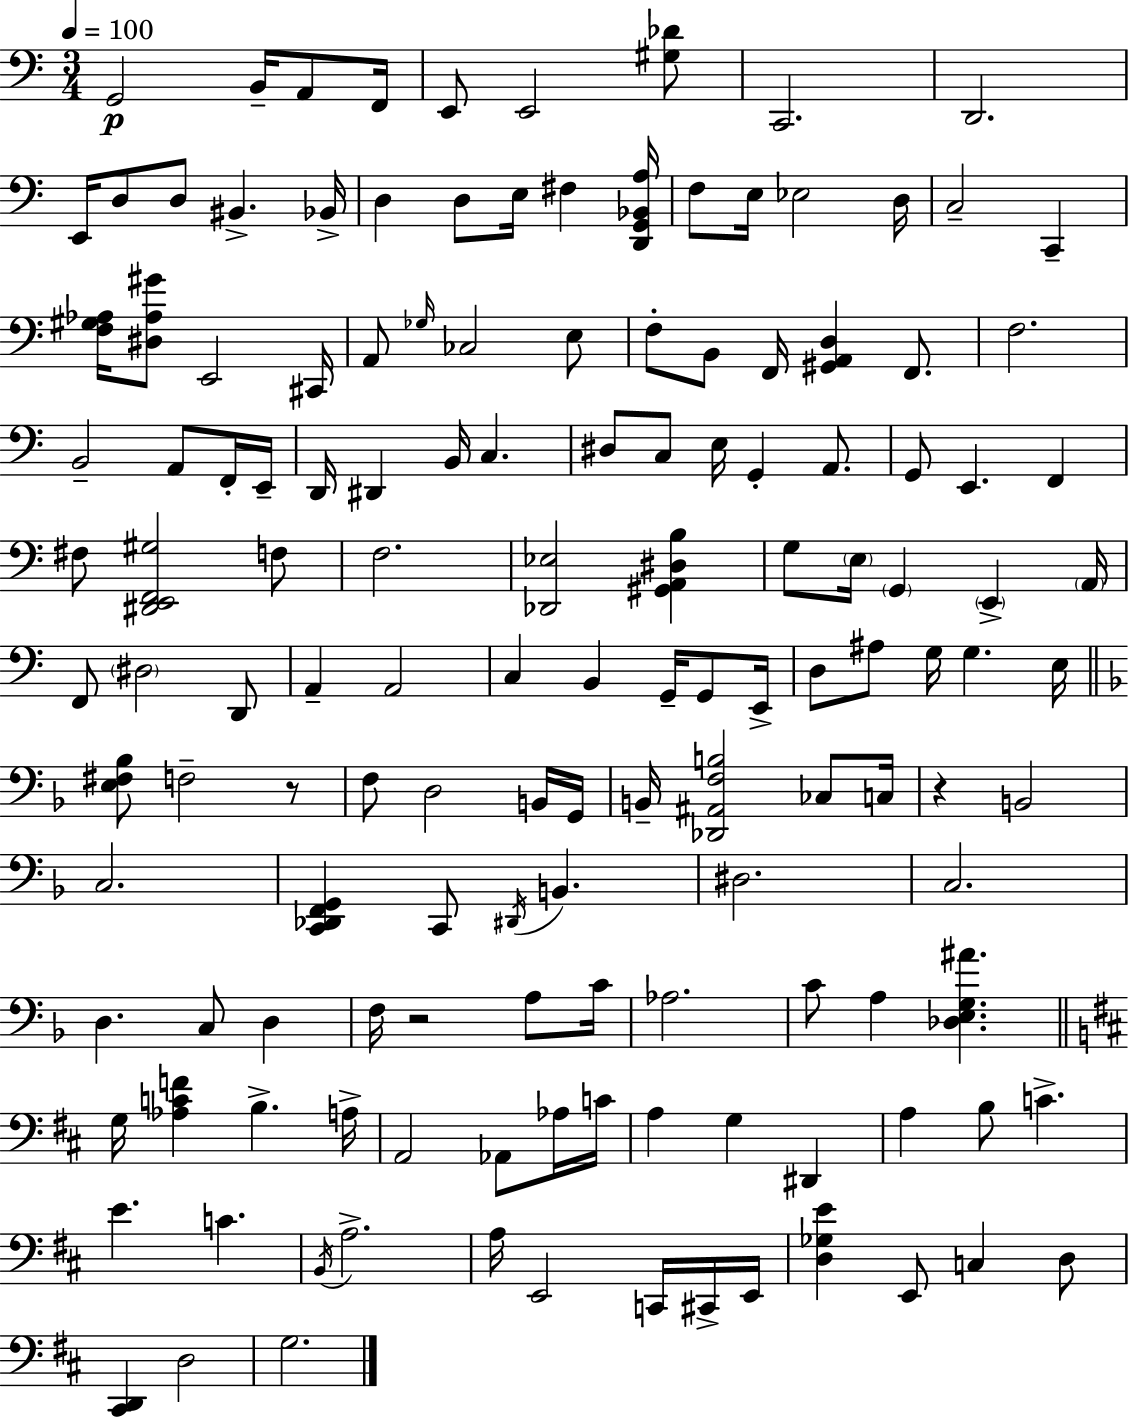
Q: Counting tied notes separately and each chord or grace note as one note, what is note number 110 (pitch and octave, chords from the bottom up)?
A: G3